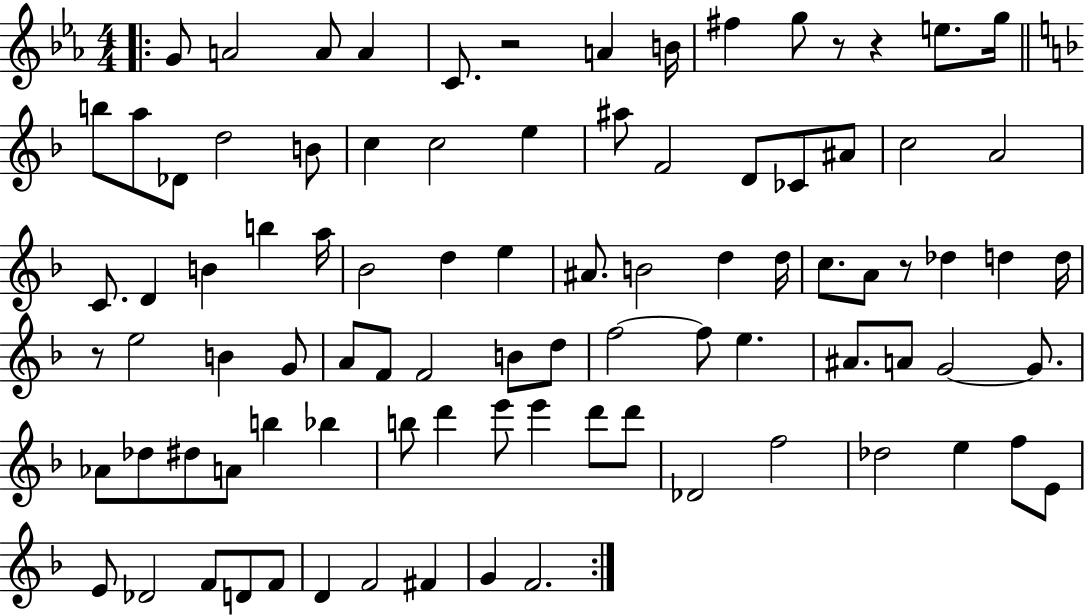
X:1
T:
M:4/4
L:1/8
K:Eb
|: G =A4 =A =A2 | C3/2 z4 =A2 =B/2 | ^f2 g z z2 =e3/2 g/2 ||
K:F
=b a _D =d4 =B | c2 c4 e2 | ^a F4 D _C ^A | c4 A4 |
C3/2 D2 =B2 =b2 a/2 | B4 d2 e2 | ^A3/2 =B4 d2 d/2 | c3/2 A z _d2 =d2 =d/2 |
z e4 =B2 G | A F F4 =B d | f4- f e3 | ^A3/2 =A G4- G3/2 |
_A _d ^d =A =b2 _b2 | =b d'2 e' e'2 d' d' | _D4 f4 | _d4 e2 f E |
E _D4 F =D F | D2 F4 ^F2 | G2 F6 :|